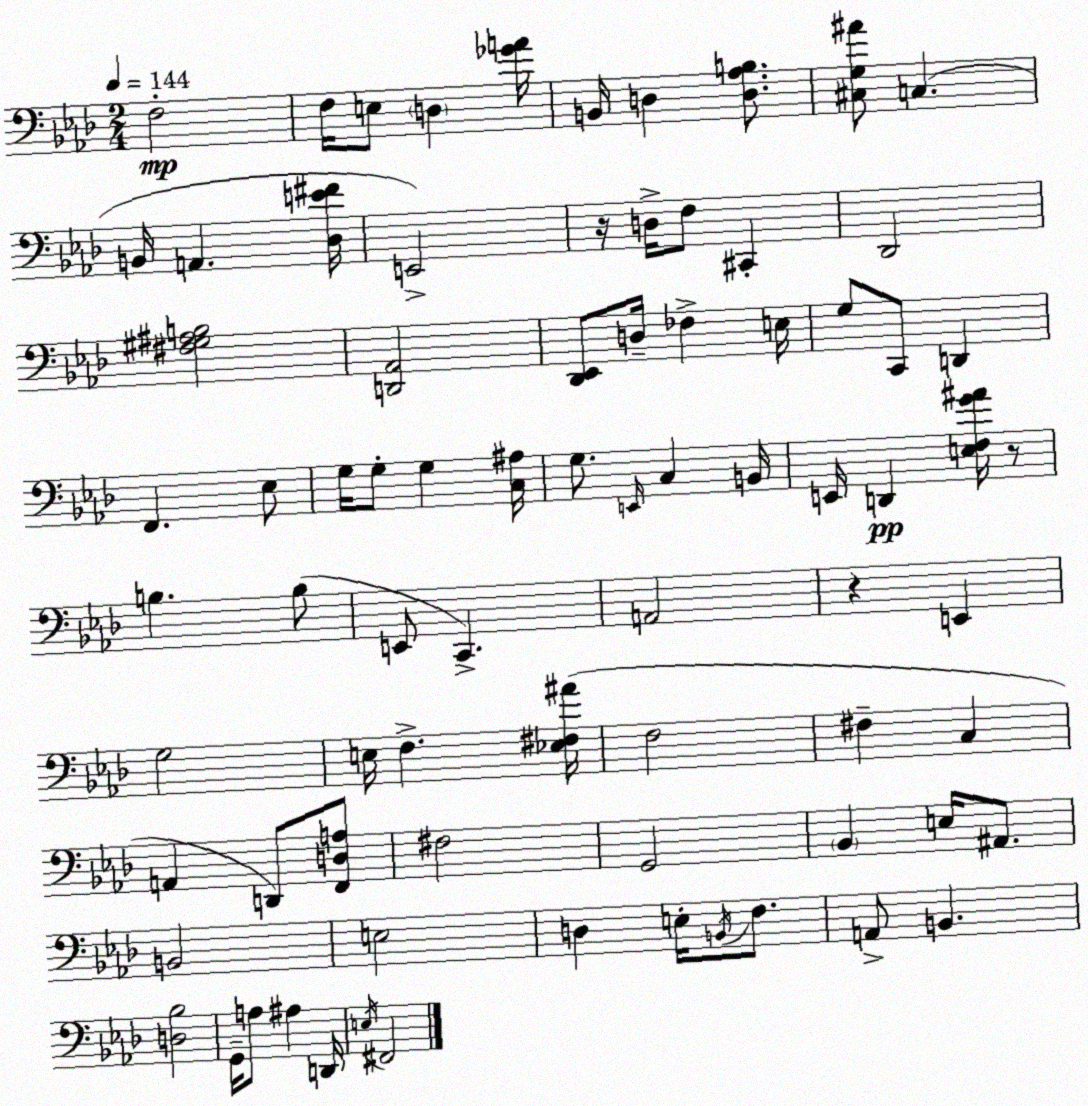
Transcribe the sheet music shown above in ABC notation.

X:1
T:
M:2/4
L:1/8
Q:1/4=144
K:Fm clef=bass
!mp!.F,4 | F,/2 =E, =D,2 [_G=A]/2 | =B,,/2 =D,2 [=D,A,=B,]3/2 | [^C,G,^A] (=C,3 |
=B,,/2 =A,,3 [D,=E^F]/2 | !accent!=E,,4) | z/2 !accent!=D,/2 F, .^C,,2 | D,,4 |
[^F,^G,^A,=B,]4 | [=D,,A,,]4 | [D,,E,,] !tenuto!=D,/2 !accent!_F,2 =E,/2 | G, C,, =D,,2 |
F,,3 E, | G,/2 .G, G,2 [C,^A,]/2 | G,3/2 {=E,,/2} C,2 =B,,/2 | =E,,/2 !pp!=D,,2 [=E,F,G^A]/2 z |
=B,3 (=B, | =E,, !accent!C,,3) | =A,,4 | z2 =E,,2 |
G,4 | =E,/2 !accent!F,3 ([_E,^F,^A]/2 | F,4 | !tenuto!^F,2 C,2 |
=A,,2 =D,,) [F,,=D,=A,] | ^F,4 | G,,4 | B,,2 =E,/2 ^A,,3/2 |
=B,,4 | =E,4 | =D,2 .=E,/2 {/=B,,/2} F,3/2 | !accent!=A,, =B,,3 |
[=D,B,]4 | !tenuto!G,,/2 =A, ^A,2 =D,,/2 | {/=E,/2} ^F,,4 |]